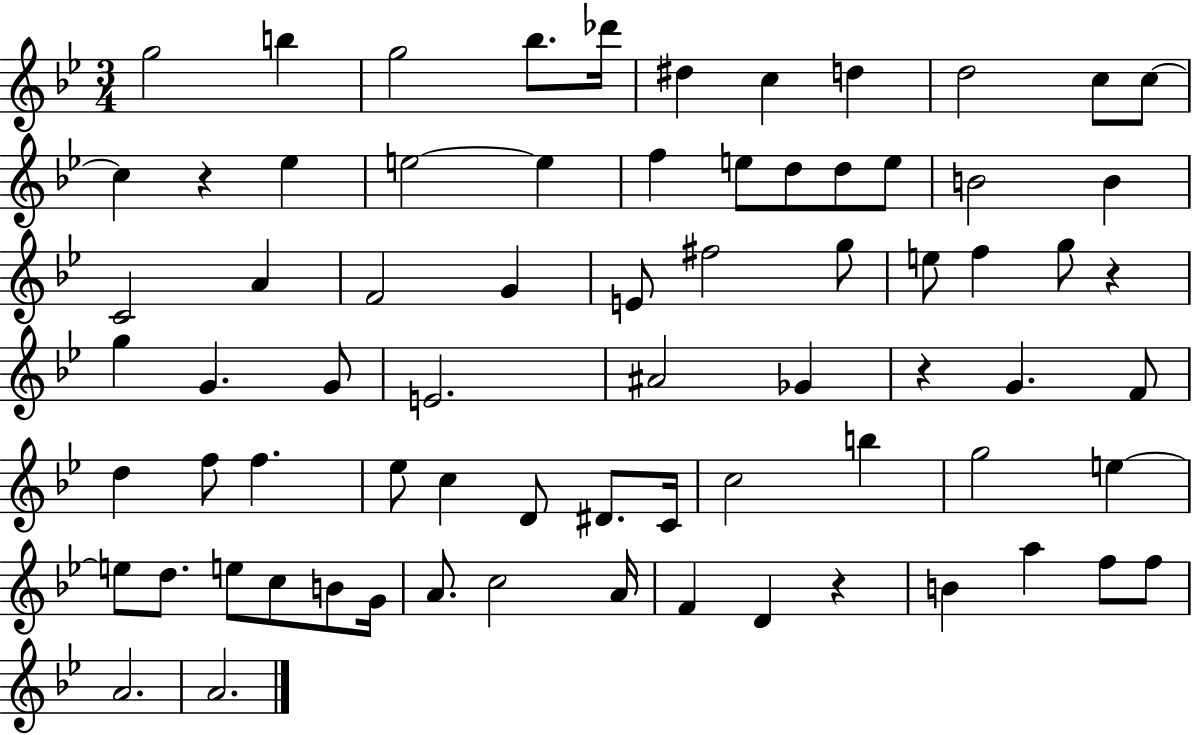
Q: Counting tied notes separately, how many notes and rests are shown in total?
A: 73